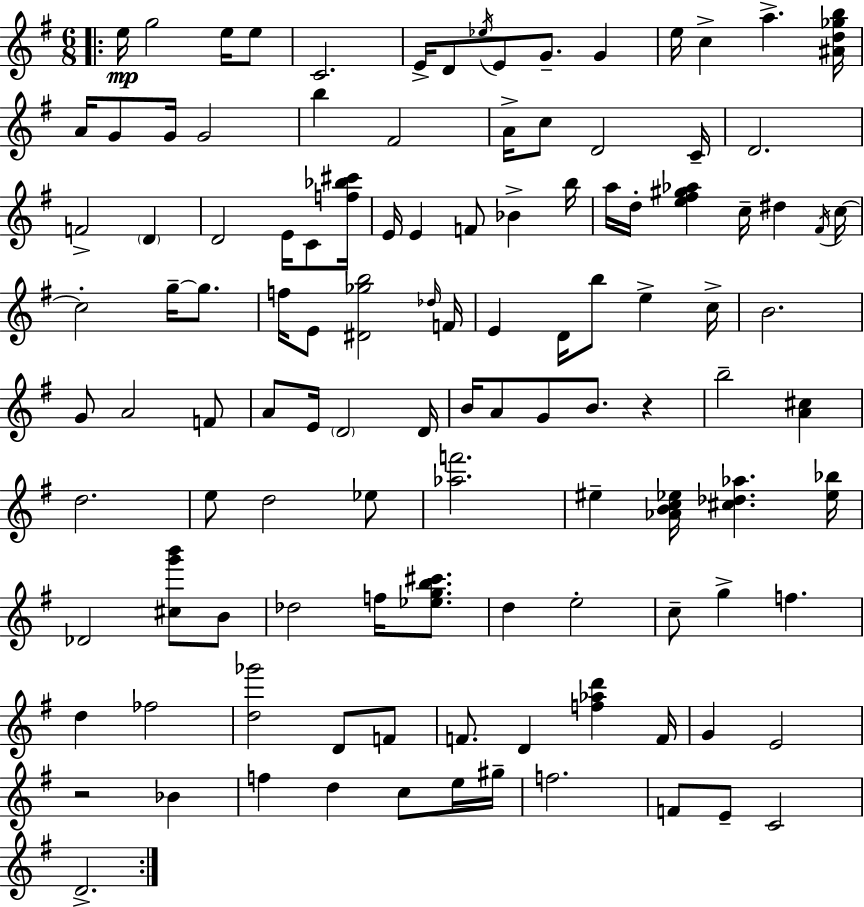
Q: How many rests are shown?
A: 2